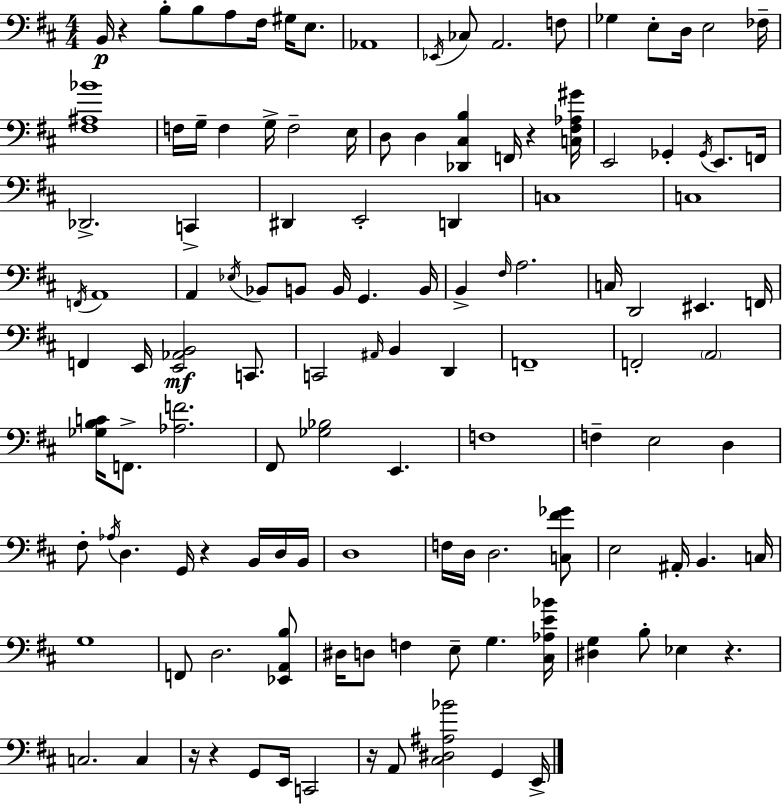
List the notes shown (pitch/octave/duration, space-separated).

B2/s R/q B3/e B3/e A3/e F#3/s G#3/s E3/e. Ab2/w {Eb2/s} Cb3/e A2/h. F3/e Gb3/q E3/e D3/s E3/h Fb3/s [F#3,A#3,Bb4]/w F3/s G3/s F3/q G3/s F3/h E3/s D3/e D3/q [Db2,C#3,B3]/q F2/s R/q [C3,F#3,Ab3,G#4]/s E2/h Gb2/q {Gb2/s} E2/e. F2/s Db2/h. C2/q D#2/q E2/h D2/q C3/w C3/w {F2/s} A2/w A2/q {Eb3/s} Bb2/e B2/e B2/s G2/q. B2/s B2/q {F#3/s} A3/h. C3/s D2/h E#2/q. F2/s F2/q E2/s [E2,Ab2,B2]/h C2/e. C2/h {A#2/s} B2/q D2/q F2/w F2/h A2/h [Gb3,B3,C4]/s F2/e. [Ab3,F4]/h. F#2/e [Gb3,Bb3]/h E2/q. F3/w F3/q E3/h D3/q F#3/e {Ab3/s} D3/q. G2/s R/q B2/s D3/s B2/s D3/w F3/s D3/s D3/h. [C3,F#4,Gb4]/e E3/h A#2/s B2/q. C3/s G3/w F2/e D3/h. [Eb2,A2,B3]/e D#3/s D3/e F3/q E3/e G3/q. [C#3,Ab3,E4,Bb4]/s [D#3,G3]/q B3/e Eb3/q R/q. C3/h. C3/q R/s R/q G2/e E2/s C2/h R/s A2/e [C#3,D#3,A#3,Bb4]/h G2/q E2/s